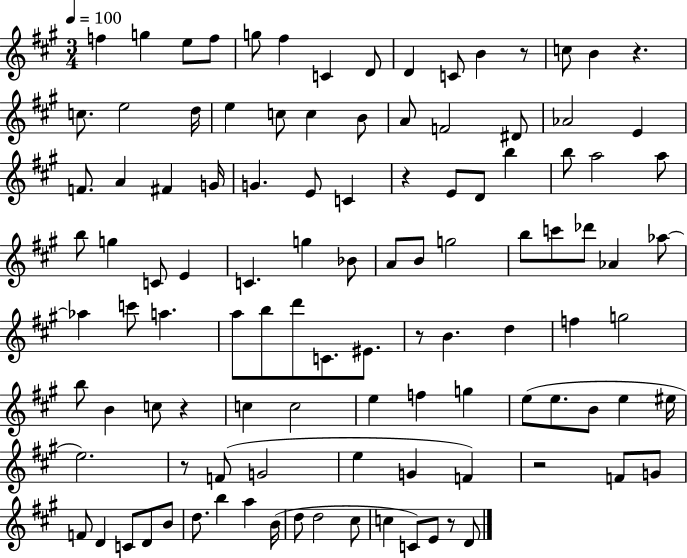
{
  \clef treble
  \numericTimeSignature
  \time 3/4
  \key a \major
  \tempo 4 = 100
  f''4 g''4 e''8 f''8 | g''8 fis''4 c'4 d'8 | d'4 c'8 b'4 r8 | c''8 b'4 r4. | \break c''8. e''2 d''16 | e''4 c''8 c''4 b'8 | a'8 f'2 dis'8 | aes'2 e'4 | \break f'8. a'4 fis'4 g'16 | g'4. e'8 c'4 | r4 e'8 d'8 b''4 | b''8 a''2 a''8 | \break b''8 g''4 c'8 e'4 | c'4. g''4 bes'8 | a'8 b'8 g''2 | b''8 c'''8 des'''8 aes'4 aes''8~ | \break aes''4 c'''8 a''4. | a''8 b''8 d'''8 c'8. eis'8. | r8 b'4. d''4 | f''4 g''2 | \break b''8 b'4 c''8 r4 | c''4 c''2 | e''4 f''4 g''4 | e''8( e''8. b'8 e''4 eis''16 | \break e''2.) | r8 f'8( g'2 | e''4 g'4 f'4) | r2 f'8 g'8 | \break f'8 d'4 c'8 d'8 b'8 | d''8. b''4 a''4 b'16( | d''8 d''2 cis''8 | c''4 c'8) e'8 r8 d'8 | \break \bar "|."
}